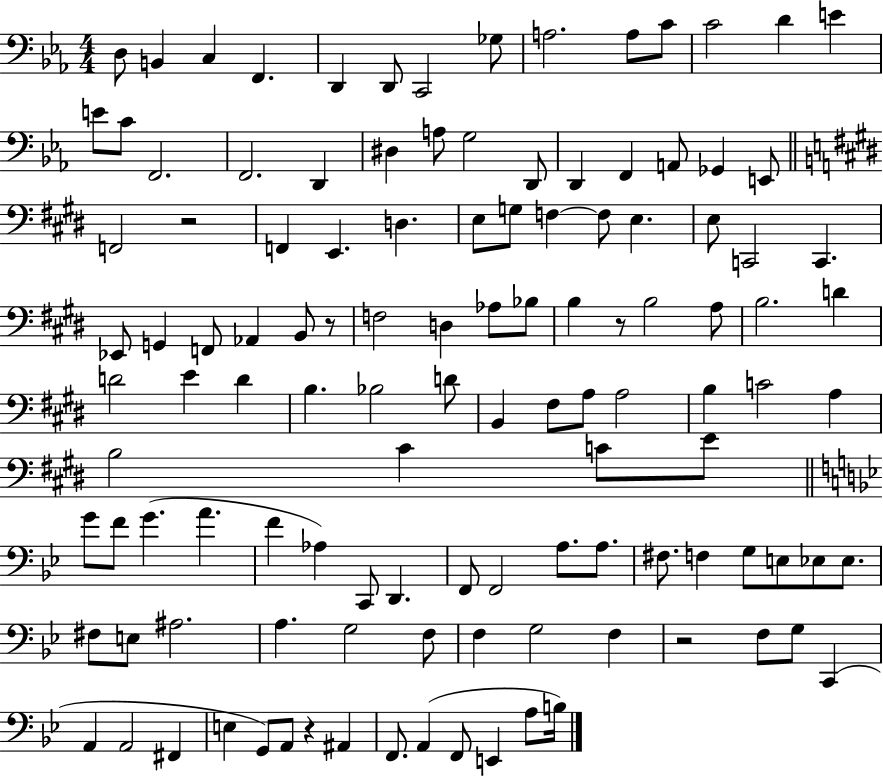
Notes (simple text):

D3/e B2/q C3/q F2/q. D2/q D2/e C2/h Gb3/e A3/h. A3/e C4/e C4/h D4/q E4/q E4/e C4/e F2/h. F2/h. D2/q D#3/q A3/e G3/h D2/e D2/q F2/q A2/e Gb2/q E2/e F2/h R/h F2/q E2/q. D3/q. E3/e G3/e F3/q F3/e E3/q. E3/e C2/h C2/q. Eb2/e G2/q F2/e Ab2/q B2/e R/e F3/h D3/q Ab3/e Bb3/e B3/q R/e B3/h A3/e B3/h. D4/q D4/h E4/q D4/q B3/q. Bb3/h D4/e B2/q F#3/e A3/e A3/h B3/q C4/h A3/q B3/h C#4/q C4/e E4/e G4/e F4/e G4/q. A4/q. F4/q Ab3/q C2/e D2/q. F2/e F2/h A3/e. A3/e. F#3/e. F3/q G3/e E3/e Eb3/e Eb3/e. F#3/e E3/e A#3/h. A3/q. G3/h F3/e F3/q G3/h F3/q R/h F3/e G3/e C2/q A2/q A2/h F#2/q E3/q G2/e A2/e R/q A#2/q F2/e. A2/q F2/e E2/q A3/e B3/s